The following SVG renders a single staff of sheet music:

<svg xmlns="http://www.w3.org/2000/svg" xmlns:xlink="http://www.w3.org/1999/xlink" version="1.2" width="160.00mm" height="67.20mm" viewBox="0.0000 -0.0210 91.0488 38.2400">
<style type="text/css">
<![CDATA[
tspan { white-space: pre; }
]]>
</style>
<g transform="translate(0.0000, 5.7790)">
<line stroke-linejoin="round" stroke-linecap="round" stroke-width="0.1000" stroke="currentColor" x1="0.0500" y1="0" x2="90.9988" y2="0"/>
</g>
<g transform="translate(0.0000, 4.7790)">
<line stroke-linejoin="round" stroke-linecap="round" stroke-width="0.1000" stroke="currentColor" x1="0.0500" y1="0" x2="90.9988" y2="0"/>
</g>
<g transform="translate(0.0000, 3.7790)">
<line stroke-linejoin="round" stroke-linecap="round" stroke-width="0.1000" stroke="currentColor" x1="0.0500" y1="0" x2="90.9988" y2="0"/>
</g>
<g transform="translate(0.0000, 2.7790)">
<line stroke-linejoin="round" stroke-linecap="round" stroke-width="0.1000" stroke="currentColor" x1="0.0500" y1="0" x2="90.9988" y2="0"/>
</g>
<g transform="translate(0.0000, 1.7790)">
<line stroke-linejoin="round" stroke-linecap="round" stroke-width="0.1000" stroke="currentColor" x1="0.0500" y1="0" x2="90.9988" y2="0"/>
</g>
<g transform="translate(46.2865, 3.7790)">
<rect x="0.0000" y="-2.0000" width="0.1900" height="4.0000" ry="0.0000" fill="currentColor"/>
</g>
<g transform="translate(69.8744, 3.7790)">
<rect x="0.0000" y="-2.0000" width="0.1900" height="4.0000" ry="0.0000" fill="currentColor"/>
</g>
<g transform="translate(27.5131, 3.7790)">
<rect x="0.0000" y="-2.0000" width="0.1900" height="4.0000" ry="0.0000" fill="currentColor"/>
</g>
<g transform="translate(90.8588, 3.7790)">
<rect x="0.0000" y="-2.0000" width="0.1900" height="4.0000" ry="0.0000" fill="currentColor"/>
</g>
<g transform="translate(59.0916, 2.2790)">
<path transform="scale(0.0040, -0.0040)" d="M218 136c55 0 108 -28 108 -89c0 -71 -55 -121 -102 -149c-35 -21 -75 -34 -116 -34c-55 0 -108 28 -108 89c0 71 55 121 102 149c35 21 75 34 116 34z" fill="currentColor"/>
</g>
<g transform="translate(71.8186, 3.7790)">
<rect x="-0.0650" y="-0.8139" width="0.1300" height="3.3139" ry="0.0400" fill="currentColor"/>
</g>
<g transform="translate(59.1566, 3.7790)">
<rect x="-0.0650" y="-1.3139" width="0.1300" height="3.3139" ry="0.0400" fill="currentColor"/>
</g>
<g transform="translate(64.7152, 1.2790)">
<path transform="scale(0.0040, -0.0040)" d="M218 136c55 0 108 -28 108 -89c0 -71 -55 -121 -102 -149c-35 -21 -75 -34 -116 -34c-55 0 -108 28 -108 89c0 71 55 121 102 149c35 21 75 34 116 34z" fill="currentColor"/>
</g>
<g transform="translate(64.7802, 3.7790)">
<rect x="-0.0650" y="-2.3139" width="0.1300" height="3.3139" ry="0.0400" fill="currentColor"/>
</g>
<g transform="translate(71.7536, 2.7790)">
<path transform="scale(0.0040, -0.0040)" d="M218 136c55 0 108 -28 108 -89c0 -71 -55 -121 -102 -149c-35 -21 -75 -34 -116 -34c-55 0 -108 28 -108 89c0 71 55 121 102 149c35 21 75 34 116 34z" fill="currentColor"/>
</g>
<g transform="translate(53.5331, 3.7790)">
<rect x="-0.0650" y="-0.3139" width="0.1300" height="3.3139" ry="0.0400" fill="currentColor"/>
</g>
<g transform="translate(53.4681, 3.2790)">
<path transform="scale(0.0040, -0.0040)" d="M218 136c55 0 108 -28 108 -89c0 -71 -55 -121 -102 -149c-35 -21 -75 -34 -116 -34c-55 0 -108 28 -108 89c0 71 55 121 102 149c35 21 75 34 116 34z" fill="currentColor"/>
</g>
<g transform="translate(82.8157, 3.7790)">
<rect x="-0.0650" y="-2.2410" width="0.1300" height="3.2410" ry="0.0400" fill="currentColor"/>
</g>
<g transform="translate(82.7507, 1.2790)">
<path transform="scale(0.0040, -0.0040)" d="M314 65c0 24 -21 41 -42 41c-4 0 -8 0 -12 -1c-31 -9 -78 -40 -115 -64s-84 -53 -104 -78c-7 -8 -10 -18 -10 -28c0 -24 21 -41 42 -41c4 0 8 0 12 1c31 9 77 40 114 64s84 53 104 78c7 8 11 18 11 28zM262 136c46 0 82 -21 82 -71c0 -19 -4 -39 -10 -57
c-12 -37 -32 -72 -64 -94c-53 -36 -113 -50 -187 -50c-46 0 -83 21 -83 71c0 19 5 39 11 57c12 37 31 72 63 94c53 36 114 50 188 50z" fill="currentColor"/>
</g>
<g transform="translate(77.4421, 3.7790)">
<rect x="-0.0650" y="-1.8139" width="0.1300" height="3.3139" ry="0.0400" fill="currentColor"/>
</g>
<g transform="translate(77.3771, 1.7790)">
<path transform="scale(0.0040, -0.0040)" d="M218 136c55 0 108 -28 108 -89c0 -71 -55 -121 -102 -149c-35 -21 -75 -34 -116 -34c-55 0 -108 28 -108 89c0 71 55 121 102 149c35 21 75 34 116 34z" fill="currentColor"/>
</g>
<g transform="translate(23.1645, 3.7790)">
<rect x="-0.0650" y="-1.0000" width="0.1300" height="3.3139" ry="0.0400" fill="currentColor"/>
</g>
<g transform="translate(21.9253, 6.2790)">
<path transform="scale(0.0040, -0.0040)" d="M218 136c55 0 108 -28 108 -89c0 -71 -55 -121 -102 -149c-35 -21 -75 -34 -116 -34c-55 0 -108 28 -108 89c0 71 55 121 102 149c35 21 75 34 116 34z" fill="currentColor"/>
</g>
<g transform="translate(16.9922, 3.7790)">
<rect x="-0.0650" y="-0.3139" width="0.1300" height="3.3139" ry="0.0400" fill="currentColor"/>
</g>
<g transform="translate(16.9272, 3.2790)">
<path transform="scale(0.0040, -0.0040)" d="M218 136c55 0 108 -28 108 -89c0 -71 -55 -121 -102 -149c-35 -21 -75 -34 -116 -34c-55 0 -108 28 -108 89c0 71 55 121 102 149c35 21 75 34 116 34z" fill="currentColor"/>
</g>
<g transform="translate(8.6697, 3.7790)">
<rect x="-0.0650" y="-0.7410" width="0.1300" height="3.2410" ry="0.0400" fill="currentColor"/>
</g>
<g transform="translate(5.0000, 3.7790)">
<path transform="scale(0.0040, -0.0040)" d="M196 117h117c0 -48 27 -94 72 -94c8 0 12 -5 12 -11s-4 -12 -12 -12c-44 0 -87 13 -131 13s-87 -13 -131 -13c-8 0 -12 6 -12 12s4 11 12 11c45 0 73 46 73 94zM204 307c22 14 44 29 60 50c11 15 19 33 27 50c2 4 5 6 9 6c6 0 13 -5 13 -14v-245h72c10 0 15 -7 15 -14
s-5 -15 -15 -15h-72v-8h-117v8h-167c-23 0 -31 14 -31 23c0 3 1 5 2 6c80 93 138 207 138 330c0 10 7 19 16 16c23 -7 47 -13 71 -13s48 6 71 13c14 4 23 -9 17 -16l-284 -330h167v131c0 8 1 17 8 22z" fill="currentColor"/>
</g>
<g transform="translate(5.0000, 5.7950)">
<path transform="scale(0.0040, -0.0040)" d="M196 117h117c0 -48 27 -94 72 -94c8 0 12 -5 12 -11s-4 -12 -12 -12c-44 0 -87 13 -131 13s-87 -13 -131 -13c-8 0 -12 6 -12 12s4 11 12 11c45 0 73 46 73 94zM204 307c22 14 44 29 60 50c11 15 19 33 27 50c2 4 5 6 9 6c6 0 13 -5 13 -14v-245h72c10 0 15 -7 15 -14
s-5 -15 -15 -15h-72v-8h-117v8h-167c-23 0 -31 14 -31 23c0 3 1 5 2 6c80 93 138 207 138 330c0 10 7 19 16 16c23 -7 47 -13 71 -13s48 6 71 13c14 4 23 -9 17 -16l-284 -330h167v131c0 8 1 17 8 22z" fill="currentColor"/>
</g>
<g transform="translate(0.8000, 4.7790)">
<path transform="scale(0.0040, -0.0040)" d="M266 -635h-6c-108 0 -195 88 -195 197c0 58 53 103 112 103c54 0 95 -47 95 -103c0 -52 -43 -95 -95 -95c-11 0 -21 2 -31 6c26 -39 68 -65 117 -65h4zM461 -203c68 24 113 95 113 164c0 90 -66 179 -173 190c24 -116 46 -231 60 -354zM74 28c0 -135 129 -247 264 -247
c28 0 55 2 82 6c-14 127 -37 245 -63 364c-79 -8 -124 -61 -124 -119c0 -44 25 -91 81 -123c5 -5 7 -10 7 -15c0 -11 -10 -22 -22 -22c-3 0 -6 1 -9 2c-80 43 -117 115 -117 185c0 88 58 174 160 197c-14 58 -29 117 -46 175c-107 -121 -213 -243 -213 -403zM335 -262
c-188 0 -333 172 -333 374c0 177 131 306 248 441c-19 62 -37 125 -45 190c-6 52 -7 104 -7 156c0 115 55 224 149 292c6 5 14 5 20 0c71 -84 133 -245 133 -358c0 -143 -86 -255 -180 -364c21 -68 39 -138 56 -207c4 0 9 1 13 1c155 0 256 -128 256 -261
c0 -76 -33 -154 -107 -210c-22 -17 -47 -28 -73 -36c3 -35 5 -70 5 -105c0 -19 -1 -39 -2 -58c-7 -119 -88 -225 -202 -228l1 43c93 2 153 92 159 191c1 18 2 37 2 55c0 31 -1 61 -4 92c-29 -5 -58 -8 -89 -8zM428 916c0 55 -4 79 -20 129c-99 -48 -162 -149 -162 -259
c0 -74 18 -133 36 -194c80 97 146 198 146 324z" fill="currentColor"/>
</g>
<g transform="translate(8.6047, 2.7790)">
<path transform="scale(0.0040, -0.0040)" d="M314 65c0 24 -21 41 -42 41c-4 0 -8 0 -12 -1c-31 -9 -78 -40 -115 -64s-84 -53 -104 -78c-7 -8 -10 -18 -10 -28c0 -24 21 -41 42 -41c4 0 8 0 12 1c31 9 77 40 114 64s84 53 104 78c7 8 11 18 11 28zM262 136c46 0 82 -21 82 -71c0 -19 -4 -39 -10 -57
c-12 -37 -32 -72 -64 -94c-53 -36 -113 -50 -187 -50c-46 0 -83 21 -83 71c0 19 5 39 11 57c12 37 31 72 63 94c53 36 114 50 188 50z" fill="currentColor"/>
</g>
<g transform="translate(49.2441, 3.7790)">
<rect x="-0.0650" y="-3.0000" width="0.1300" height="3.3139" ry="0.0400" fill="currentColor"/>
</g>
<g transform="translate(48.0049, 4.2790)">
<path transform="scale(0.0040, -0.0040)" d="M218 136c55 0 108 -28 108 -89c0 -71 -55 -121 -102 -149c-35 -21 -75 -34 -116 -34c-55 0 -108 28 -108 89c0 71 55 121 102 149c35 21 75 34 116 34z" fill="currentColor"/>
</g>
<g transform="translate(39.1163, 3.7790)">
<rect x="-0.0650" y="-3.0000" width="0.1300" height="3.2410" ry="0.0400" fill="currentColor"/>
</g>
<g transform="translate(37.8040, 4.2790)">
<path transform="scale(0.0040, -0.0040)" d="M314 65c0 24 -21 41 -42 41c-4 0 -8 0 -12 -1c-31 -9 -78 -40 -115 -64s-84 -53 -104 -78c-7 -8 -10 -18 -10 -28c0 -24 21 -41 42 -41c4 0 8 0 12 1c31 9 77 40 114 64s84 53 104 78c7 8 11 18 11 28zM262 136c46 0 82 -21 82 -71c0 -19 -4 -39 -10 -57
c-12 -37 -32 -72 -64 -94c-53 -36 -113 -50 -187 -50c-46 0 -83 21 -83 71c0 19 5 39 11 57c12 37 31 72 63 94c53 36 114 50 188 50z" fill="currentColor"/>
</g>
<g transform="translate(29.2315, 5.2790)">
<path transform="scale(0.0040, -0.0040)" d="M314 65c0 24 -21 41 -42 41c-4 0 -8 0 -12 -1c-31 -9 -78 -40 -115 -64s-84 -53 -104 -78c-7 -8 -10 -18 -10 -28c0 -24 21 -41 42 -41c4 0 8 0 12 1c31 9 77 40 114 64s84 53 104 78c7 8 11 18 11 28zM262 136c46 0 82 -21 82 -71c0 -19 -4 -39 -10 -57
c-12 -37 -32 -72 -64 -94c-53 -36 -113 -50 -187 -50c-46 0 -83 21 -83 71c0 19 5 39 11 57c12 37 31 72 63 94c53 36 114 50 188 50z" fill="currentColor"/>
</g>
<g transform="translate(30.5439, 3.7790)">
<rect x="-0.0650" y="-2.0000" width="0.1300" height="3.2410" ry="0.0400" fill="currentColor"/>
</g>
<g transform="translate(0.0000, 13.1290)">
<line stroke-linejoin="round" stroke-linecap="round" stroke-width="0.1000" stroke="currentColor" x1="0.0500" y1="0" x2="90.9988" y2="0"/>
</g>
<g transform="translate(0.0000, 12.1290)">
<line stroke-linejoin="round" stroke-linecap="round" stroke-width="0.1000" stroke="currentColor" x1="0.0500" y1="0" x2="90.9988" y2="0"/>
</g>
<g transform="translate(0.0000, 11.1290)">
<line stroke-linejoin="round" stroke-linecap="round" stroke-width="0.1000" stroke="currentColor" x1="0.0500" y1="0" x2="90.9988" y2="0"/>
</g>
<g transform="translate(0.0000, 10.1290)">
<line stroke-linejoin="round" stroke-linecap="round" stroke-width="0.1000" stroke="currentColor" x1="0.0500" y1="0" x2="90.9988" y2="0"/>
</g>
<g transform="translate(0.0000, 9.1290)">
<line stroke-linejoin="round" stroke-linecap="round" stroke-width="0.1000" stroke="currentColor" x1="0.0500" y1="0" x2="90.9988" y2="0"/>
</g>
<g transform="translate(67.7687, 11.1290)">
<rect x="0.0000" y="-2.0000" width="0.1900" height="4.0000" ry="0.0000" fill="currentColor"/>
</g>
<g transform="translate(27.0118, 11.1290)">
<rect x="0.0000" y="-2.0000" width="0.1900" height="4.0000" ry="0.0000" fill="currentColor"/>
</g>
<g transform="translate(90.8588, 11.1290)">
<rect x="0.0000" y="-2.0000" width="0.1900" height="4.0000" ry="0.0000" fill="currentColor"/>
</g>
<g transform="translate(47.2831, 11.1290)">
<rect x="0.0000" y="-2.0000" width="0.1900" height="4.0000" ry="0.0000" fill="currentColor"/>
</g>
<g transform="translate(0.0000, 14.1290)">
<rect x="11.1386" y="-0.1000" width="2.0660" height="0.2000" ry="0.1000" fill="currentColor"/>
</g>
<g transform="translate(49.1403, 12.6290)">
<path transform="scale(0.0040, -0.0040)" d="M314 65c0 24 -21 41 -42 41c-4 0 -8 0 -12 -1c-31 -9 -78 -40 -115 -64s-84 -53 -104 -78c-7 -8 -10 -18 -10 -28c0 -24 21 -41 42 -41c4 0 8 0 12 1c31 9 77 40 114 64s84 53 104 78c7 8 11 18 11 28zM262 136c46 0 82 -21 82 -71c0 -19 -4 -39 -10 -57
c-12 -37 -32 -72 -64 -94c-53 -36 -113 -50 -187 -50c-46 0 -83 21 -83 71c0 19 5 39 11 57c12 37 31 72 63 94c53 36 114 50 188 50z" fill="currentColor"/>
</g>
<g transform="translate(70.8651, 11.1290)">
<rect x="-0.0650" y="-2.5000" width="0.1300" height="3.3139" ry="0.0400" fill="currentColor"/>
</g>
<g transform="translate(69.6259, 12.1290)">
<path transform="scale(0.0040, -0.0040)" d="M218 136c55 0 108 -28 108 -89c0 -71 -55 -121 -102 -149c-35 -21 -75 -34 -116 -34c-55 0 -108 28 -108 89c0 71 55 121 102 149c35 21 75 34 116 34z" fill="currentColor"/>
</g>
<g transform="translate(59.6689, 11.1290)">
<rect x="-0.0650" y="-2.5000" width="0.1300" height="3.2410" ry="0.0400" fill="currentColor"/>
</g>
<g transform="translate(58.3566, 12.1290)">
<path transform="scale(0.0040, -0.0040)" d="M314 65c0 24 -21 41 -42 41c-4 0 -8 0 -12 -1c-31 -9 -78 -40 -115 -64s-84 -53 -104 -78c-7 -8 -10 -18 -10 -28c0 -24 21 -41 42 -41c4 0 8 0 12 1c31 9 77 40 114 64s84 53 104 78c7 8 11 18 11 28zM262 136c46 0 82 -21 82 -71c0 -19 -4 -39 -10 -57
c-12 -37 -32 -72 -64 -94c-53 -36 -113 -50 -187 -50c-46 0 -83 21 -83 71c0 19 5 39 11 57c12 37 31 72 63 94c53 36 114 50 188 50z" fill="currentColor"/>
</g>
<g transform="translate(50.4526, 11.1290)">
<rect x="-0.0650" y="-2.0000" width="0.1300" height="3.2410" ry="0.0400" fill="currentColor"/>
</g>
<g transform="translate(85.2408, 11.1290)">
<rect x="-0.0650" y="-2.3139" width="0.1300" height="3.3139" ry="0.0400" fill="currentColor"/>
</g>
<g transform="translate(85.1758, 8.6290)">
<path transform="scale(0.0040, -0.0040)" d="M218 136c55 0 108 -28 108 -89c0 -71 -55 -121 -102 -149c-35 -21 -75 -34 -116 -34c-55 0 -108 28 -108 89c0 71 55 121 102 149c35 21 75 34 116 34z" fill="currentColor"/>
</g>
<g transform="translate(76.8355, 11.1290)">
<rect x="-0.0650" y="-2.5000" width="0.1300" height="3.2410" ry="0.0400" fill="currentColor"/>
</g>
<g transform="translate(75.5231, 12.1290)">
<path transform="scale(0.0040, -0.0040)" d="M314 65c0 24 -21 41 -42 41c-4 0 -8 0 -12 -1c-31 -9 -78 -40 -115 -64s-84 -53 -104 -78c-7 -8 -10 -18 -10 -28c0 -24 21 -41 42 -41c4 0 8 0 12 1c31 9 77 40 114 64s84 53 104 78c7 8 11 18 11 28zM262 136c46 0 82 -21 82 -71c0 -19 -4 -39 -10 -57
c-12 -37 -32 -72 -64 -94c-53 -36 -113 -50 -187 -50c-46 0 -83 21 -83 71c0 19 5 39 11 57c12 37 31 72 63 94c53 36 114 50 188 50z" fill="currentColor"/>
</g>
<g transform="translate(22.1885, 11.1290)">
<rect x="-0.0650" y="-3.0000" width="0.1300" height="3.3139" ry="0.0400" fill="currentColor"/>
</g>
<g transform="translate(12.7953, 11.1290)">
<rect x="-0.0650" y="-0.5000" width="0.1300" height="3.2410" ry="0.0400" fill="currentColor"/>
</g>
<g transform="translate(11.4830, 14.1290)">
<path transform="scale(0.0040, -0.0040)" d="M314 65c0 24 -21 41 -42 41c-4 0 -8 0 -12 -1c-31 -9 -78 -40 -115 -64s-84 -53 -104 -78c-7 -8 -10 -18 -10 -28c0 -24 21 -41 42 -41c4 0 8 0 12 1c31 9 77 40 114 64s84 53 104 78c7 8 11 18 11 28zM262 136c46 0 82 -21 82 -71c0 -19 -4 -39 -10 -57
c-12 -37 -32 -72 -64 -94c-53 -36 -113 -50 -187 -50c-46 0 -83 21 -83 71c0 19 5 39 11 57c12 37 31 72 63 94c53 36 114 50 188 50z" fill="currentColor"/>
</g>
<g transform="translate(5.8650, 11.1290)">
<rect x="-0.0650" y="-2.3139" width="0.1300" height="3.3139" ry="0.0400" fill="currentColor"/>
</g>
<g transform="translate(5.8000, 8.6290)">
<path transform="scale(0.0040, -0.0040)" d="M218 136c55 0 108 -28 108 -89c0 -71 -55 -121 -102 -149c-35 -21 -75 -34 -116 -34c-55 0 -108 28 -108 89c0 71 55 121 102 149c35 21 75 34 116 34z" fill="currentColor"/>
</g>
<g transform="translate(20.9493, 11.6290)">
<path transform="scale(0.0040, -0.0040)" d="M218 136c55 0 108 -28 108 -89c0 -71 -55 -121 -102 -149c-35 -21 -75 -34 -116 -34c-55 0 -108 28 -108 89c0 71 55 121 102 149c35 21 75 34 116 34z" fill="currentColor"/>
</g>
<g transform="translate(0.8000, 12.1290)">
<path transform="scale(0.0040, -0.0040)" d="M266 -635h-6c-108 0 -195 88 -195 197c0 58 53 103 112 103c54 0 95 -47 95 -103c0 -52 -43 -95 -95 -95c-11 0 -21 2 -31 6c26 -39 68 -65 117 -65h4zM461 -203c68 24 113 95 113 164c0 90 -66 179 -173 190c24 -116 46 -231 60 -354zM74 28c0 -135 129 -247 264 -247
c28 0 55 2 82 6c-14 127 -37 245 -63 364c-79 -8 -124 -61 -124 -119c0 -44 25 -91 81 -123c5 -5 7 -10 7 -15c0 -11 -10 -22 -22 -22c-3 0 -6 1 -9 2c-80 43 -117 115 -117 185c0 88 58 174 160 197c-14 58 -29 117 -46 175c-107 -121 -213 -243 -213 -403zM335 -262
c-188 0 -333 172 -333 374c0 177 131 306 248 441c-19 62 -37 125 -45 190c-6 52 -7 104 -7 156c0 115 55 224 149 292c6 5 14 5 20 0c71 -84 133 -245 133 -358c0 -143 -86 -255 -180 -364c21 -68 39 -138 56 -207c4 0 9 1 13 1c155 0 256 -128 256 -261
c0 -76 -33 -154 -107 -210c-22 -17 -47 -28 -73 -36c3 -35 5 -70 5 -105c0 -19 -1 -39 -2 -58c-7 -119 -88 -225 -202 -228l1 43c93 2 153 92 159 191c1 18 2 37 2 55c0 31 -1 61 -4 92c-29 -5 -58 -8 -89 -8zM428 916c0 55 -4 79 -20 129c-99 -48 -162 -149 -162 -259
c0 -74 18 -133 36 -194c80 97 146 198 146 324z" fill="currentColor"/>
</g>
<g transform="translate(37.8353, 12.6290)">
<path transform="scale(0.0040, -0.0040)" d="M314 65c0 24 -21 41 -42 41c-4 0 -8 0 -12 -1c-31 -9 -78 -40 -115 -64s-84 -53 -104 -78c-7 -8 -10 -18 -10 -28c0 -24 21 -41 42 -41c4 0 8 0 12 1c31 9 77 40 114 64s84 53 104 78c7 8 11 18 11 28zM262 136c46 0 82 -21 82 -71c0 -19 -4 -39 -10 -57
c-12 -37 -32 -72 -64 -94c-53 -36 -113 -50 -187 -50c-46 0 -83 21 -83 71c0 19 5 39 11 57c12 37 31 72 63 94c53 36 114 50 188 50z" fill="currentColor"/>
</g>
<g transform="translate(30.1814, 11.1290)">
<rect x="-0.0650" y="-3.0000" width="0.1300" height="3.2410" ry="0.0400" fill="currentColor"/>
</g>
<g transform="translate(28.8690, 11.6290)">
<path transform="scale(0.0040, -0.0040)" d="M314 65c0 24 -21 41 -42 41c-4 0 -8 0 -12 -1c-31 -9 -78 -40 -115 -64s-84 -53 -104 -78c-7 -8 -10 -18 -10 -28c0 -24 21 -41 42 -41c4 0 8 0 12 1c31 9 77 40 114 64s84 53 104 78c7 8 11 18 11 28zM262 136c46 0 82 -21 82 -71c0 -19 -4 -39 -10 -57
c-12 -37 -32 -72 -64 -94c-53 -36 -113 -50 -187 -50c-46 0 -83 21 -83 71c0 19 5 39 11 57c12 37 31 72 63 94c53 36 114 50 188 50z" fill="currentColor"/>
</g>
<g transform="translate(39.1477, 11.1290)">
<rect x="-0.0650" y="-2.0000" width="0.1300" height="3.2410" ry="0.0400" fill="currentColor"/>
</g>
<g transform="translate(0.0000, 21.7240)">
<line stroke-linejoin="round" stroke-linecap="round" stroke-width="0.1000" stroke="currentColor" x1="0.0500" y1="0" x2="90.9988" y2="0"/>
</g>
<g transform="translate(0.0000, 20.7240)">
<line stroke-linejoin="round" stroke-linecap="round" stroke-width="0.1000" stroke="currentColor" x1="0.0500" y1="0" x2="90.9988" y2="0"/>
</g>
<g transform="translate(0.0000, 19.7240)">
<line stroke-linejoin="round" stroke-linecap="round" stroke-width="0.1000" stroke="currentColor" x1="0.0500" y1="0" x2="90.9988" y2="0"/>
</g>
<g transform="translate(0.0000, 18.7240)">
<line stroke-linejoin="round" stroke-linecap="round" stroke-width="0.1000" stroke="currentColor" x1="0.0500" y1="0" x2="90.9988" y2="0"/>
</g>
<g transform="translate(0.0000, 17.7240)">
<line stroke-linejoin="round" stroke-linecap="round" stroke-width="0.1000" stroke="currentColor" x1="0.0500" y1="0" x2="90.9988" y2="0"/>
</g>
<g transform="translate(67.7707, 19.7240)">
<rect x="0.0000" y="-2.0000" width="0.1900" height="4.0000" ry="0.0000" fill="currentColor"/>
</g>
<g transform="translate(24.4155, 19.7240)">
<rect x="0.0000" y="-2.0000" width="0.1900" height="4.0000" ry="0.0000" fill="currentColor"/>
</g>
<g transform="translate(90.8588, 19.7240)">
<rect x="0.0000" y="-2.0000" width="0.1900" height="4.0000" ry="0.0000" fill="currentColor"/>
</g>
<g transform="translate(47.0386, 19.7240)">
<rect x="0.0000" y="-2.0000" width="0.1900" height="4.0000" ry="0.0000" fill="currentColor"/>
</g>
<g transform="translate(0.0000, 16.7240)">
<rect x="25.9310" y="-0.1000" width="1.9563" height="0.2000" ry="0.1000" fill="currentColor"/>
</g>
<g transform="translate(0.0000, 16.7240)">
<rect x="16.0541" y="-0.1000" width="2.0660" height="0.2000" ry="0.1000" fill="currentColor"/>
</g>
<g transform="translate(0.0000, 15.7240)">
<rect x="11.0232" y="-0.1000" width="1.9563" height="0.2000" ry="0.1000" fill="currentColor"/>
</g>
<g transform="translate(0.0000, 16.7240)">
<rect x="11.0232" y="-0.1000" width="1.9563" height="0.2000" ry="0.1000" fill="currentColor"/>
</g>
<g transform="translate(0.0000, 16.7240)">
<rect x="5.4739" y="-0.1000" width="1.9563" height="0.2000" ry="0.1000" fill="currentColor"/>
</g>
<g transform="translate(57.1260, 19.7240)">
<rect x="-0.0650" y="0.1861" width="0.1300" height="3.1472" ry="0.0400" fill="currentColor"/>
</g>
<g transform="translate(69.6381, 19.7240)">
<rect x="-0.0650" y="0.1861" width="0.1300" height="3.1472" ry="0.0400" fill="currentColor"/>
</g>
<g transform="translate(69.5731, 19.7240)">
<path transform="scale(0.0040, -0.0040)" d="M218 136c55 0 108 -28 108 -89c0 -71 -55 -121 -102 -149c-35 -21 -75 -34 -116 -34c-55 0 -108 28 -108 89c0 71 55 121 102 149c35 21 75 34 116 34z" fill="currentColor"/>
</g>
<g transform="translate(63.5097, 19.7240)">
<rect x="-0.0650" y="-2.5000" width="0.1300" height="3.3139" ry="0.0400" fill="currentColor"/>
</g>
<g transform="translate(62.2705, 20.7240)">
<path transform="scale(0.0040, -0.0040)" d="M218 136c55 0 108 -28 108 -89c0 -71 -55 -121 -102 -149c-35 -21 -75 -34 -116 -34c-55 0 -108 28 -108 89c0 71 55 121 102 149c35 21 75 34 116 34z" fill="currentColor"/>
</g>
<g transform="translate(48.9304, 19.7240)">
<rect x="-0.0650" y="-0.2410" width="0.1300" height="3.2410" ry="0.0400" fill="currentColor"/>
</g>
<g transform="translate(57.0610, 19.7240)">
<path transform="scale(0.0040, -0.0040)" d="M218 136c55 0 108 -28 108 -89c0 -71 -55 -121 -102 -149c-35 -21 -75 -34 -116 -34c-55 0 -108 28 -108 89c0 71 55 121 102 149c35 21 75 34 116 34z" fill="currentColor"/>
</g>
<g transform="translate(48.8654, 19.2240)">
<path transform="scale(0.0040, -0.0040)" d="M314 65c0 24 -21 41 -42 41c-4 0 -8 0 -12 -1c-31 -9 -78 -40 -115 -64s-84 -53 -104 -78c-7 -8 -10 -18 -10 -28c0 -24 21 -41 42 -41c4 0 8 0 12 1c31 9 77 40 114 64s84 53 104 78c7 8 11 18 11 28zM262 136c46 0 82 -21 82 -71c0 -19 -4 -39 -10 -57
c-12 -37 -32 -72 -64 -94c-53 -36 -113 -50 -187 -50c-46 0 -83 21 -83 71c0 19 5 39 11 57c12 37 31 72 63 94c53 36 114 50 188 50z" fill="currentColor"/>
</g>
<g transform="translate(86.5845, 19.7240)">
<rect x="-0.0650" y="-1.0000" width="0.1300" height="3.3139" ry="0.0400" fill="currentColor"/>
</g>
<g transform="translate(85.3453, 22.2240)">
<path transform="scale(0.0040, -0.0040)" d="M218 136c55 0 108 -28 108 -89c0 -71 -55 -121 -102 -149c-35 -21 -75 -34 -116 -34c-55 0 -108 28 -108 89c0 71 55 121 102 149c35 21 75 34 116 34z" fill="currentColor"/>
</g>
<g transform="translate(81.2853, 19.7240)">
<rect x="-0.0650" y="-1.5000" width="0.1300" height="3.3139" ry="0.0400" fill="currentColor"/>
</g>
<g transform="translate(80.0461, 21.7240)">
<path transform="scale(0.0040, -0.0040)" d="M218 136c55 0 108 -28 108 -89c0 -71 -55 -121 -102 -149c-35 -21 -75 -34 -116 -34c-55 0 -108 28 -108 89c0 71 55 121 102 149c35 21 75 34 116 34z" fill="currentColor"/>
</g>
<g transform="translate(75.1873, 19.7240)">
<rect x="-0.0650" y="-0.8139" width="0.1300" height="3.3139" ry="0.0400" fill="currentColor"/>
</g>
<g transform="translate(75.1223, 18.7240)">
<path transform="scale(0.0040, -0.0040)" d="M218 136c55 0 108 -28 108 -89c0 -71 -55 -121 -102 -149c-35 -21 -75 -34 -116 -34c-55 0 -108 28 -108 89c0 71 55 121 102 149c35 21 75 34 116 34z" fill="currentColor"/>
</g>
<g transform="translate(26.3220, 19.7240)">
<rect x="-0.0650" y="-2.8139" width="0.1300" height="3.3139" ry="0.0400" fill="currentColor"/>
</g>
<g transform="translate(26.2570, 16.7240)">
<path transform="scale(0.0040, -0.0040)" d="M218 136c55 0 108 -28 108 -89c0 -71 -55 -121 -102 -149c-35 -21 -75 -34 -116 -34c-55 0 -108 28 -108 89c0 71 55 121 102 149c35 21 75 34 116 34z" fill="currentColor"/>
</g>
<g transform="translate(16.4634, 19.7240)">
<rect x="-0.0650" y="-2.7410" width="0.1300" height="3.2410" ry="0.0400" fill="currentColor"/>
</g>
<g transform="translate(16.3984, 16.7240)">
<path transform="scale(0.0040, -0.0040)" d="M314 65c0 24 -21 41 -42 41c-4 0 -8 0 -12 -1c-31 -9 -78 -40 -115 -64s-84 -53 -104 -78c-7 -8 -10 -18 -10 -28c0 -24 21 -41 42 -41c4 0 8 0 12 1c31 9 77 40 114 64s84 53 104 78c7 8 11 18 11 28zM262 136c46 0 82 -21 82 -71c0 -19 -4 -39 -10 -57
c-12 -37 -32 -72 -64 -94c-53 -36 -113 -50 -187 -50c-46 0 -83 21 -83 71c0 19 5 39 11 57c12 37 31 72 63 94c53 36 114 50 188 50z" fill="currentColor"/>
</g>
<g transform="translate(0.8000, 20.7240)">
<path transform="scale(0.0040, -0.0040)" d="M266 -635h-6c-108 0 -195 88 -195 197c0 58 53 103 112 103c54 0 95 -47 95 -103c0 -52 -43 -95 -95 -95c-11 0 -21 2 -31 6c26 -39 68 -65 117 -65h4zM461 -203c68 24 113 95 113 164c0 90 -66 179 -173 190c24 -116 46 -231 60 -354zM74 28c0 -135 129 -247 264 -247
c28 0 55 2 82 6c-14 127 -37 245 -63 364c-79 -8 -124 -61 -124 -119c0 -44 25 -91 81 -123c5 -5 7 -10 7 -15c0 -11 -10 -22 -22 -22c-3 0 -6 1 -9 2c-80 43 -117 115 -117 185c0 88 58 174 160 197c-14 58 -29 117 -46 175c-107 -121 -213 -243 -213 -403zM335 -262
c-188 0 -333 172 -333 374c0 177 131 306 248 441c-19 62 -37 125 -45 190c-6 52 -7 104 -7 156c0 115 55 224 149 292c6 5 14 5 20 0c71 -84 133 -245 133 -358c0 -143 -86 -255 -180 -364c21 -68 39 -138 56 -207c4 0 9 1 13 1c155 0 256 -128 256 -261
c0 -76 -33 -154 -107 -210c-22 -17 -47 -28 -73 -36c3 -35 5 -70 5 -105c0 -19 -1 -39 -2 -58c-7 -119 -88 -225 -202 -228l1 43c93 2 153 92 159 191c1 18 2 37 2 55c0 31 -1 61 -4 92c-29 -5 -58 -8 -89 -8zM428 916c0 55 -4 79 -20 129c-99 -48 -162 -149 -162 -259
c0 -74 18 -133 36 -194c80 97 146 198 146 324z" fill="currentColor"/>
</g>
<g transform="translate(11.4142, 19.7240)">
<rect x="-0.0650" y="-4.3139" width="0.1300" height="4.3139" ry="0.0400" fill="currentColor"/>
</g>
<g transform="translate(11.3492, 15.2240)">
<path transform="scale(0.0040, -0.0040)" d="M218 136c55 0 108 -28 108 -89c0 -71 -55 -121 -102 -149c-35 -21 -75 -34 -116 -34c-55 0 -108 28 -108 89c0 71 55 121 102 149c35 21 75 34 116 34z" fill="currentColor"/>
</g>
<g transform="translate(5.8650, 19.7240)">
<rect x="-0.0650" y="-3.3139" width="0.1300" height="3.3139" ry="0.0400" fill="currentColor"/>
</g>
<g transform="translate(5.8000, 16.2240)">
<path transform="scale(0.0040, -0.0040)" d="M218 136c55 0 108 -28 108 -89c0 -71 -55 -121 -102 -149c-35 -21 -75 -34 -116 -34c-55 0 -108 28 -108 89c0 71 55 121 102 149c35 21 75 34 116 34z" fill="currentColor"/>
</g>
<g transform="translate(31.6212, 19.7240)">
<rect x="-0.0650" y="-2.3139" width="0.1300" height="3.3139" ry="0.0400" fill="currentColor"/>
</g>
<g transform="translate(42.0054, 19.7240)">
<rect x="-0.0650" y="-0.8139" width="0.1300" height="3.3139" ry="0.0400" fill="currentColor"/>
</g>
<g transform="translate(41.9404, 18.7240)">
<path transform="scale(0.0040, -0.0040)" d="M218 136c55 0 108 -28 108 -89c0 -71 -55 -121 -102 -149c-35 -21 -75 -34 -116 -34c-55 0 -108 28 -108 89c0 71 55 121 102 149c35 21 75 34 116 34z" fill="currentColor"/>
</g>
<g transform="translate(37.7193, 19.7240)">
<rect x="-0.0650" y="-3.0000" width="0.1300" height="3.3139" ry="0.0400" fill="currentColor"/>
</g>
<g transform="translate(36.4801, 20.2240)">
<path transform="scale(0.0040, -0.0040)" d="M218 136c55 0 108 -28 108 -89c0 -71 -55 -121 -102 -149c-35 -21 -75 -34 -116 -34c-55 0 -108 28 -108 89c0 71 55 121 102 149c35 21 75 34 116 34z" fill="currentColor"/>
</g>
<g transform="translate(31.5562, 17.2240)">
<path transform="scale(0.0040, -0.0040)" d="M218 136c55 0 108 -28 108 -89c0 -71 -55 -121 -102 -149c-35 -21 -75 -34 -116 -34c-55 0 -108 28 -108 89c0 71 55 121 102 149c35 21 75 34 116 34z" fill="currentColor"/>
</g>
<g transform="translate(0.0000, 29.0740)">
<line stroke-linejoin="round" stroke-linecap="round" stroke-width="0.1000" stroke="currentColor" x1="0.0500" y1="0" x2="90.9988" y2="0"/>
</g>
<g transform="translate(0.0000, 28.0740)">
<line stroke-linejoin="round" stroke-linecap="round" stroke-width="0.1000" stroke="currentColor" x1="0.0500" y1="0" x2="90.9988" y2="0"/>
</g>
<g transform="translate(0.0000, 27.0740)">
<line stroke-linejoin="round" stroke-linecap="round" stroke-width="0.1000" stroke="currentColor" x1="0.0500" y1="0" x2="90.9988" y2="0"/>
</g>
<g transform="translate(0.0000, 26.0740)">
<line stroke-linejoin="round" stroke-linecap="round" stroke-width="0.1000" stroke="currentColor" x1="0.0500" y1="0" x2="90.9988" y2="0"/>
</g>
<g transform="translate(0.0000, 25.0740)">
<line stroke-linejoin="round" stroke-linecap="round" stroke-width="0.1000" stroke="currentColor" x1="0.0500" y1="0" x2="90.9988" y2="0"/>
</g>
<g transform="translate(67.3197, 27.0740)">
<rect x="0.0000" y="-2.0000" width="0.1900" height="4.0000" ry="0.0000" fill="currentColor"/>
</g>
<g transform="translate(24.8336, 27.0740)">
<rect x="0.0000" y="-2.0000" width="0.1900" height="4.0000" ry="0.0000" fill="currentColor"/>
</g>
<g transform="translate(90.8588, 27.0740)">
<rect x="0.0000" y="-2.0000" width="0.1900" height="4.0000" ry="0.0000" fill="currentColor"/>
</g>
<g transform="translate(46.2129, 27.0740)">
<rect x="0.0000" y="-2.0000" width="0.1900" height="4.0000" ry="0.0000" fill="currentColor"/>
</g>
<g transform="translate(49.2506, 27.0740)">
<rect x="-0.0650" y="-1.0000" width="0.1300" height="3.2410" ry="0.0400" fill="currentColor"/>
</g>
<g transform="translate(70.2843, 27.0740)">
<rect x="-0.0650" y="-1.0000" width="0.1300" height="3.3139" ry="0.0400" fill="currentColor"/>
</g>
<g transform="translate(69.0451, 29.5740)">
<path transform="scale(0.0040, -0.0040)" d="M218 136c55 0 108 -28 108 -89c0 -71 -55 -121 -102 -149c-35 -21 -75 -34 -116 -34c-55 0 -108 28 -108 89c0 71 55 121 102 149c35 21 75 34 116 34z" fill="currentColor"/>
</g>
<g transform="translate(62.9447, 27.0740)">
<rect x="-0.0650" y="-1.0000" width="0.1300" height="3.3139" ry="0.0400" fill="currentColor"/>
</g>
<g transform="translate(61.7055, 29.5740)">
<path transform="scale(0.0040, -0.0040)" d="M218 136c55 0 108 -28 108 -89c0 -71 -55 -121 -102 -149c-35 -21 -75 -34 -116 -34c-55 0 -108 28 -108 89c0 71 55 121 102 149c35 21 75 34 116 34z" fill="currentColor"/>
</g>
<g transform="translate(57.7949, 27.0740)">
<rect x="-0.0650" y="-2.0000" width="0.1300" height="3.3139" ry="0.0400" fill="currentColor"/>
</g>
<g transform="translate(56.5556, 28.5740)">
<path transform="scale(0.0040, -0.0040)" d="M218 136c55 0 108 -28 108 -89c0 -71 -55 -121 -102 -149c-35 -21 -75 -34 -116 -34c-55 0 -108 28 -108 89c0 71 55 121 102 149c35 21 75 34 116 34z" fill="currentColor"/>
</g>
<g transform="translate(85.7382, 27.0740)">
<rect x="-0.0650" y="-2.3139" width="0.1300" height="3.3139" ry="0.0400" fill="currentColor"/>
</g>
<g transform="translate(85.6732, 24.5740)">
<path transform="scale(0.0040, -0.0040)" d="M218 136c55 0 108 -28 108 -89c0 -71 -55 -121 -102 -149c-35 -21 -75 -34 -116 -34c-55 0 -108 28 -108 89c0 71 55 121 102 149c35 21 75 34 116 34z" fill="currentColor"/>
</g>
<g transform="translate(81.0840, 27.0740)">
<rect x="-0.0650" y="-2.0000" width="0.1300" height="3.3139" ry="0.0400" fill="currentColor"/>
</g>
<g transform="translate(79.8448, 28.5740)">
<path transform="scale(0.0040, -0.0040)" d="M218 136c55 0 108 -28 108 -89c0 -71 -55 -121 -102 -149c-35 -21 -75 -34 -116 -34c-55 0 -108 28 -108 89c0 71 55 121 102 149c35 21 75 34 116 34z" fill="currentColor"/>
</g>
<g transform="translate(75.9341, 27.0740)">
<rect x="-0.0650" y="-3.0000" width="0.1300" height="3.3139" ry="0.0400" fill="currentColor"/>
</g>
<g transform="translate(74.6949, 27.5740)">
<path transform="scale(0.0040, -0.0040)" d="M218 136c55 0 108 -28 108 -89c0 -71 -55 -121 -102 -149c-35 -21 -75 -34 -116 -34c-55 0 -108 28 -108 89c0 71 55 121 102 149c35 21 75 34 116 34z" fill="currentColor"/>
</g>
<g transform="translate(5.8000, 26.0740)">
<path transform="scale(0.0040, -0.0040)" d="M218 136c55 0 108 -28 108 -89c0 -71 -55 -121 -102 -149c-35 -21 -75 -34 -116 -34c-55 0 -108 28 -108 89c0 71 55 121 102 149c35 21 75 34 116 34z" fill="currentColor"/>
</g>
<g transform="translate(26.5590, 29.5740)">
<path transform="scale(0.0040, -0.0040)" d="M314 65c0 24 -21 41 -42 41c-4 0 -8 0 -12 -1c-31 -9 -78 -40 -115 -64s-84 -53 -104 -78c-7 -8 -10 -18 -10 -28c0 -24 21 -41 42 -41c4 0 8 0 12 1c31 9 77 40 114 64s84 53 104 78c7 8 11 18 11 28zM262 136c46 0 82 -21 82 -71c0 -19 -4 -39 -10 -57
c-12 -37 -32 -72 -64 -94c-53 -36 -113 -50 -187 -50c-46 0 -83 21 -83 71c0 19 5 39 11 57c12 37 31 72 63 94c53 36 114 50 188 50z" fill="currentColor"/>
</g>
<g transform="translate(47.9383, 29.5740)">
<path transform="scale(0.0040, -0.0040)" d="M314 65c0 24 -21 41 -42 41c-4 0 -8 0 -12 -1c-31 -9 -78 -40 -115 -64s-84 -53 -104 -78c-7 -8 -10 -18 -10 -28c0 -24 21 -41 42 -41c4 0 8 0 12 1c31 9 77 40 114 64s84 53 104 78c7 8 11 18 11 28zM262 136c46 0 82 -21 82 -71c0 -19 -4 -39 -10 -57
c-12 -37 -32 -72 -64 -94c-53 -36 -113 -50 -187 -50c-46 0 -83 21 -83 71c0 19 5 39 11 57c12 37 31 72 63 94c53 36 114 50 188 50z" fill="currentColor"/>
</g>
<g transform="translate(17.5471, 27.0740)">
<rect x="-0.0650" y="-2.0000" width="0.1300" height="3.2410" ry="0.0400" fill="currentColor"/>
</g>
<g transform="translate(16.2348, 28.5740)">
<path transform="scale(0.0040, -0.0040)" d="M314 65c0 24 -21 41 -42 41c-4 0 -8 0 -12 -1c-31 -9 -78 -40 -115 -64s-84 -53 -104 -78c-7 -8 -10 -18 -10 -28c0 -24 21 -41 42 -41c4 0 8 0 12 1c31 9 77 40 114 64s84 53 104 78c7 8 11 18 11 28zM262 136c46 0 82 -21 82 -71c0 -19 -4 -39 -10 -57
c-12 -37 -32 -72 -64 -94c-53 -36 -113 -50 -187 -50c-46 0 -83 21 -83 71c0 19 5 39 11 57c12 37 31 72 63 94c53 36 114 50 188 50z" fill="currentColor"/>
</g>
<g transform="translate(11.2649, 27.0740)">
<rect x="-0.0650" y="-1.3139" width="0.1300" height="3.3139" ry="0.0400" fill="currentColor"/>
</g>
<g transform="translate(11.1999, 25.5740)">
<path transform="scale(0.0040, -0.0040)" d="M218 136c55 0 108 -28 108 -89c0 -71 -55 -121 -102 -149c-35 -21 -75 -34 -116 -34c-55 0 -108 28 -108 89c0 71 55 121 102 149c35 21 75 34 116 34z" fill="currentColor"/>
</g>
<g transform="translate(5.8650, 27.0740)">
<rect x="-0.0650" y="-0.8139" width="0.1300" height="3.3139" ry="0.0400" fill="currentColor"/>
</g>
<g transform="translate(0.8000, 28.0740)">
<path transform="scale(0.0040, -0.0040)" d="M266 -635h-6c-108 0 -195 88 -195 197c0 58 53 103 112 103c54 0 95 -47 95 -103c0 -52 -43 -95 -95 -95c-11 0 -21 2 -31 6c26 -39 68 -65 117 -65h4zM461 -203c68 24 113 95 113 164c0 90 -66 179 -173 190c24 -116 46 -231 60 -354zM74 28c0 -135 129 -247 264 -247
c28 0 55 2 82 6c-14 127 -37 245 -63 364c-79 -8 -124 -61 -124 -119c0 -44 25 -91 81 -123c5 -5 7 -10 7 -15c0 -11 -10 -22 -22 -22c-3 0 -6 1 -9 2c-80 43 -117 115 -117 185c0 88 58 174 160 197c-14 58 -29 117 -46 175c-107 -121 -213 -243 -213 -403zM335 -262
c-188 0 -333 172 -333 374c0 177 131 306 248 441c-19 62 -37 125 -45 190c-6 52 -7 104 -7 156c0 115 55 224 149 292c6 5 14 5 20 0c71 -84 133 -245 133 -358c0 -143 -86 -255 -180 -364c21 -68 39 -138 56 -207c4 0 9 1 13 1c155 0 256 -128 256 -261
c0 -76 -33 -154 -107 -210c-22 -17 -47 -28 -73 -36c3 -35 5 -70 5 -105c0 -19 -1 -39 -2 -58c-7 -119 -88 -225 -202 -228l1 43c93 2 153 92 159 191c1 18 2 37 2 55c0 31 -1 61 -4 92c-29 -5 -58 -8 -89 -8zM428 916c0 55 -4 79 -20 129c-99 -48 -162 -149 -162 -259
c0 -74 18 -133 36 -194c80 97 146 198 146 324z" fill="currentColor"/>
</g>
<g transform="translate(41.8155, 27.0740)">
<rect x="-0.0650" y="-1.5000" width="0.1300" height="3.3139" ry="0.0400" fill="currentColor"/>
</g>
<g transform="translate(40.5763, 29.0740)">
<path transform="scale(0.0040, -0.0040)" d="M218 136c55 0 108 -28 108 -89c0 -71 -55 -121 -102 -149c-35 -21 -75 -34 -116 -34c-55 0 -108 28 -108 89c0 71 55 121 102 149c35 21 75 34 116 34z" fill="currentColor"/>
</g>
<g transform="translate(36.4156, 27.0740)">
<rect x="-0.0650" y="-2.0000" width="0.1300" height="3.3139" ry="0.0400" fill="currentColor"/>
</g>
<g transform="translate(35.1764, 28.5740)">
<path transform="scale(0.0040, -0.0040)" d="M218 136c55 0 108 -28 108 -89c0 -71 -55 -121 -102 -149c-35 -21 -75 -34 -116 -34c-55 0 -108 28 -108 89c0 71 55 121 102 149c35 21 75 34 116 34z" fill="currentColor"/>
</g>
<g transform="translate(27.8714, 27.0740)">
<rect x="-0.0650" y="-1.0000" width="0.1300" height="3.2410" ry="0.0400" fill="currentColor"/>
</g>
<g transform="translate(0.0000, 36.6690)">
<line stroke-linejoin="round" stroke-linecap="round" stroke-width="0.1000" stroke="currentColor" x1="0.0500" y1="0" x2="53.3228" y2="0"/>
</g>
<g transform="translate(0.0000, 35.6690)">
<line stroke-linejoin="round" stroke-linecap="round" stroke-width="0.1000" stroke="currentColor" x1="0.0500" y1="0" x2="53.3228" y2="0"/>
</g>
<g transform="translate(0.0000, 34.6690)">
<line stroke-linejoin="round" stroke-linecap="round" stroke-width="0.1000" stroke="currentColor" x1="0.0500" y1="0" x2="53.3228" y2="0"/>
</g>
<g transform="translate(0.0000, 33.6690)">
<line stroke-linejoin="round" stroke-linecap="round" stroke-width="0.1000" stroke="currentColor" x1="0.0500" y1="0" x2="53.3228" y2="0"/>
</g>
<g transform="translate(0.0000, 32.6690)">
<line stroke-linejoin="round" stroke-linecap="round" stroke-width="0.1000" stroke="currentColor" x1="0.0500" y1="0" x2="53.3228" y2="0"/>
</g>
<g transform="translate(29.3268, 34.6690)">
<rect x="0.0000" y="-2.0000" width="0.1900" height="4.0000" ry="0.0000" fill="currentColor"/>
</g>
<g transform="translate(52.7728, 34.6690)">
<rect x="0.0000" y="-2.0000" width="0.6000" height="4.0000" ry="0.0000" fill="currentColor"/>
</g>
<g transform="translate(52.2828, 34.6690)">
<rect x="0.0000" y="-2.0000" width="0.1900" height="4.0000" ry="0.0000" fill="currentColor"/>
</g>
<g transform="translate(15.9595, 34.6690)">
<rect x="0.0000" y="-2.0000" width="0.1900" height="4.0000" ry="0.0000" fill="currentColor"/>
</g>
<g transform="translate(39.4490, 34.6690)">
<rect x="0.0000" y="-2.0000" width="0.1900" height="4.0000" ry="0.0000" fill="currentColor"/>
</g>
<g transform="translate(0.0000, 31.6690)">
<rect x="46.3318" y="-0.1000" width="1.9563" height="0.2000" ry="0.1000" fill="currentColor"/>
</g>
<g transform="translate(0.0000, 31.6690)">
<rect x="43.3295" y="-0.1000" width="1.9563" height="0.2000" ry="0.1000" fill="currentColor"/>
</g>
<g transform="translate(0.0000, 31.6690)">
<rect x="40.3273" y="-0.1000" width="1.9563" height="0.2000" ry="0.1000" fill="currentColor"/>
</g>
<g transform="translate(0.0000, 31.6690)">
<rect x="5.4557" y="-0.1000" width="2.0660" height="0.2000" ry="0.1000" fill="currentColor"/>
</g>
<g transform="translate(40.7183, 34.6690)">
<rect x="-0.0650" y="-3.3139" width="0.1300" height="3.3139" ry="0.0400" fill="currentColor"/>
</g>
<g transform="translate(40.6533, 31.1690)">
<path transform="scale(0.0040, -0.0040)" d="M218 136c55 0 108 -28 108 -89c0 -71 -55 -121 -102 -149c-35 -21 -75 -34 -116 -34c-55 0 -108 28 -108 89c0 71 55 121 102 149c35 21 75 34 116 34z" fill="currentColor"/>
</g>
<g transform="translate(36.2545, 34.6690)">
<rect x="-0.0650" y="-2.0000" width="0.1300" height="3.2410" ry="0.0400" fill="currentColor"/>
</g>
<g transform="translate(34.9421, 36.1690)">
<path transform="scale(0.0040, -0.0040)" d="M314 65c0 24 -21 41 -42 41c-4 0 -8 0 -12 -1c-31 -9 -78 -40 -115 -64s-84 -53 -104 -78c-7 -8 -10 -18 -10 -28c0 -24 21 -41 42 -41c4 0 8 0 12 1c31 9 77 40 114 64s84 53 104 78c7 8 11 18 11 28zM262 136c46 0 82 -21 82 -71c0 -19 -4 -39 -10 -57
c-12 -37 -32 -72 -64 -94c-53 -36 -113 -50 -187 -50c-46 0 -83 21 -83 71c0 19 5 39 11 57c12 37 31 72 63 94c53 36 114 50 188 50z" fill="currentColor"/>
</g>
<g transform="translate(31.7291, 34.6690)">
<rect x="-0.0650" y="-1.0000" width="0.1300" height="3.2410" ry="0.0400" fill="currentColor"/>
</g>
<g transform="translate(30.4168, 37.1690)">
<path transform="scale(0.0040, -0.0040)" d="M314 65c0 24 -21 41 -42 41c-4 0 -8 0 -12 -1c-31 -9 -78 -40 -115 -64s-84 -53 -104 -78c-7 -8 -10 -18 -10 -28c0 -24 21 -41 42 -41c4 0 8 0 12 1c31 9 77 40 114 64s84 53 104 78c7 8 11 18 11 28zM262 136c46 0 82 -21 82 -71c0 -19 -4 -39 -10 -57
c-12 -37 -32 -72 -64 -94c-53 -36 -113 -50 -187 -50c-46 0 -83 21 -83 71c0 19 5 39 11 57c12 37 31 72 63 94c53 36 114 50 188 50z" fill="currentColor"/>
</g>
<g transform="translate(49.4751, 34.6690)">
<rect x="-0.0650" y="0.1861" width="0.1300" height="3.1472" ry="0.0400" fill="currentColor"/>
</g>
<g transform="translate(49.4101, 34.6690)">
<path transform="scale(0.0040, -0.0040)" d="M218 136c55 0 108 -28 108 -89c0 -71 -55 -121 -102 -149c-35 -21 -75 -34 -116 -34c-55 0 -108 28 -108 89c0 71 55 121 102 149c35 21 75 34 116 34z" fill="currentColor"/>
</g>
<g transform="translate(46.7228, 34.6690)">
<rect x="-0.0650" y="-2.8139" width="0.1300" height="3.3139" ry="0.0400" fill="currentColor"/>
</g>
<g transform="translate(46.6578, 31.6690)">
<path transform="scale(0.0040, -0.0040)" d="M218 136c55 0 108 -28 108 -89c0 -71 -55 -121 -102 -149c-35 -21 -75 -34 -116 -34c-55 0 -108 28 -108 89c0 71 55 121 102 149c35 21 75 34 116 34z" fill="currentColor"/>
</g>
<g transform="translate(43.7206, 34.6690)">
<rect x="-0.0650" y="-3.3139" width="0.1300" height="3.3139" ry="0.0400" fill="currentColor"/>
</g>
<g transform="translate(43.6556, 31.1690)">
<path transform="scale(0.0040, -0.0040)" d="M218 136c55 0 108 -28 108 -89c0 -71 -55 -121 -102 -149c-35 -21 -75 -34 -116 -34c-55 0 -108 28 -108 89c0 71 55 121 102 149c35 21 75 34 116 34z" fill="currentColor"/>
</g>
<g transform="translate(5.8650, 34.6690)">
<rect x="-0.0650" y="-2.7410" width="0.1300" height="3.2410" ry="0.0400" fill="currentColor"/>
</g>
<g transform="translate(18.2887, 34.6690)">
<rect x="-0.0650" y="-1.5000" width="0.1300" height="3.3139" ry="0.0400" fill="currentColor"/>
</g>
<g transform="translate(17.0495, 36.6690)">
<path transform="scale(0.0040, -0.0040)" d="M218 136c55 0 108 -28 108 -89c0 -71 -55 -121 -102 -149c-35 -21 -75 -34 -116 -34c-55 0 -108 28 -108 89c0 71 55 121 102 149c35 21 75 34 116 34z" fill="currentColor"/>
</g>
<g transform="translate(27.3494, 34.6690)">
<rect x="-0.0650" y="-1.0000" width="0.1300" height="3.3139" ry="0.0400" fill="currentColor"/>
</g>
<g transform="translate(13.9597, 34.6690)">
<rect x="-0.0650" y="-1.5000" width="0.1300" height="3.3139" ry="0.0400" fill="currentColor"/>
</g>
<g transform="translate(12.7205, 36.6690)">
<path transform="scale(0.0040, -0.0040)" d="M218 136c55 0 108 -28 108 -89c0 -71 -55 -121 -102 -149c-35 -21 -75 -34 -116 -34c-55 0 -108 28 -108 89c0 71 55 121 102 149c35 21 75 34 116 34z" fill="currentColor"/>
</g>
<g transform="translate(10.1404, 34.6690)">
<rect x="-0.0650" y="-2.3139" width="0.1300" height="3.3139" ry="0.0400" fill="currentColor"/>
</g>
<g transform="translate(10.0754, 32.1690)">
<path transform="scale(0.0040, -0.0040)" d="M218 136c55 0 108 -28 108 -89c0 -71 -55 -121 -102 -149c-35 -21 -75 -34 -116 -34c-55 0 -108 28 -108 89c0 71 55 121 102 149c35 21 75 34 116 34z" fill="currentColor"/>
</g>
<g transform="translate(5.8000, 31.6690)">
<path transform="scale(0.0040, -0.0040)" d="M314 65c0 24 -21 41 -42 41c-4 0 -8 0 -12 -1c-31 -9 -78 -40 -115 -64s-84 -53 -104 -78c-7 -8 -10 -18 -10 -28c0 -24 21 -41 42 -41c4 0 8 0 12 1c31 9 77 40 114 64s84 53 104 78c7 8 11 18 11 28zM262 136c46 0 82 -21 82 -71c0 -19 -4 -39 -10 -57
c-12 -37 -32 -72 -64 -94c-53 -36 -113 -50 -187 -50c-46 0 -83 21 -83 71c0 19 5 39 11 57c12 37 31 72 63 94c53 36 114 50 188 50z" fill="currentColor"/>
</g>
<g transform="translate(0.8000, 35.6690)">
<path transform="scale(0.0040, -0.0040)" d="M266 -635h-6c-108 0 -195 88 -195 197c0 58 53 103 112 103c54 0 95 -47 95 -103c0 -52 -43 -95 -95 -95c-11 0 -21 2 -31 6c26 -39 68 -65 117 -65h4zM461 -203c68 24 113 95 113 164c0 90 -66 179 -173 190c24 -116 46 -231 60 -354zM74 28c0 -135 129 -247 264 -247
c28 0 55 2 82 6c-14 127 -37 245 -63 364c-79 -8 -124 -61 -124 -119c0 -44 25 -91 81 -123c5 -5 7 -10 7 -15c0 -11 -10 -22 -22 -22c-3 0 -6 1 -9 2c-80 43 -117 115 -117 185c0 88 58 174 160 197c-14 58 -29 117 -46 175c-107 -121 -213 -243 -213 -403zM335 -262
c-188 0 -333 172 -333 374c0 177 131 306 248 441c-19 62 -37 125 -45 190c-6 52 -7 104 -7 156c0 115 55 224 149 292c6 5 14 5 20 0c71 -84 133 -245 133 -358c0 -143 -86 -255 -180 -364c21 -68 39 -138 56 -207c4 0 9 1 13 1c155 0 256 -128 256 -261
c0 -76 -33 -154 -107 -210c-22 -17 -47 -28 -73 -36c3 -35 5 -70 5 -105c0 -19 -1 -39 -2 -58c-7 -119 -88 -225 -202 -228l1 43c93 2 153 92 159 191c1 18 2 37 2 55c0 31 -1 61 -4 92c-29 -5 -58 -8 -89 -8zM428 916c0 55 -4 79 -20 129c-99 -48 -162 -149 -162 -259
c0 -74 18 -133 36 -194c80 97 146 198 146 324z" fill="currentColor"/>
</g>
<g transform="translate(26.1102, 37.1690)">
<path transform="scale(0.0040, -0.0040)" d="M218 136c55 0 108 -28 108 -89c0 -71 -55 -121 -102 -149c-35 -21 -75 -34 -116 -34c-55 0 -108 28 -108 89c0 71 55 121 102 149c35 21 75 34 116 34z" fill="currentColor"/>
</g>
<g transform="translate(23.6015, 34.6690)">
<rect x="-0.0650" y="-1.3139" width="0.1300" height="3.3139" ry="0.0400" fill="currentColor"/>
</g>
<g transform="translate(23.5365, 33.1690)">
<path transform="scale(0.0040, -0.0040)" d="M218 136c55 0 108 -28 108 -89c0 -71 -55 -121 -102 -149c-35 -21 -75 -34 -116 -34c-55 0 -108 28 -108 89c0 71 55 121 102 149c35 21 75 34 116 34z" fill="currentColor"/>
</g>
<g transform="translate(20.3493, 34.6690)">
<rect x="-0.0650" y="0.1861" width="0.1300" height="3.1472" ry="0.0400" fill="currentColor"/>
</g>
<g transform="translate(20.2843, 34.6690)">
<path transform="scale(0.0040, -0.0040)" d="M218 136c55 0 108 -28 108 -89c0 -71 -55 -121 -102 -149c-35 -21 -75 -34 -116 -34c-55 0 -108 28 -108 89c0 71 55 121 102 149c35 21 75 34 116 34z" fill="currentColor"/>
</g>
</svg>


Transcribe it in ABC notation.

X:1
T:
M:4/4
L:1/8
K:C
d4 c2 D2 | F4 A4 | A2 c2 e2 g2 | d2 f2 g4 |
g2 C4 A2 | A4 F4 | F4 G4 | G2 G4 g2 |
b2 d'2 a4 | a2 g2 A2 d2 | c4 B2 G2 | B2 d2 E2 D2 |
d2 e2 F4 | D4 F2 E2 | D4 F2 D2 | D2 A2 F2 g2 |
a4 g2 E2 | E2 B2 e2 D2 | D4 F4 | b2 b2 a2 B2 |]